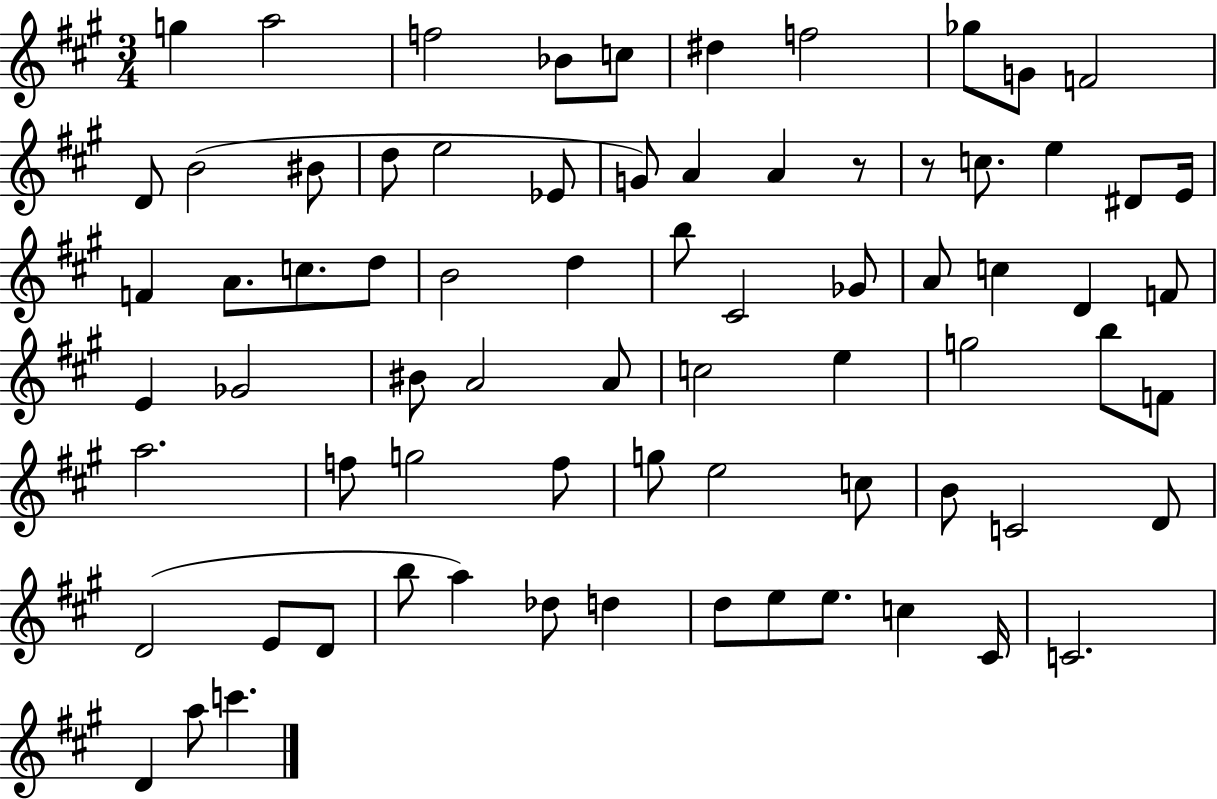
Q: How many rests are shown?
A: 2